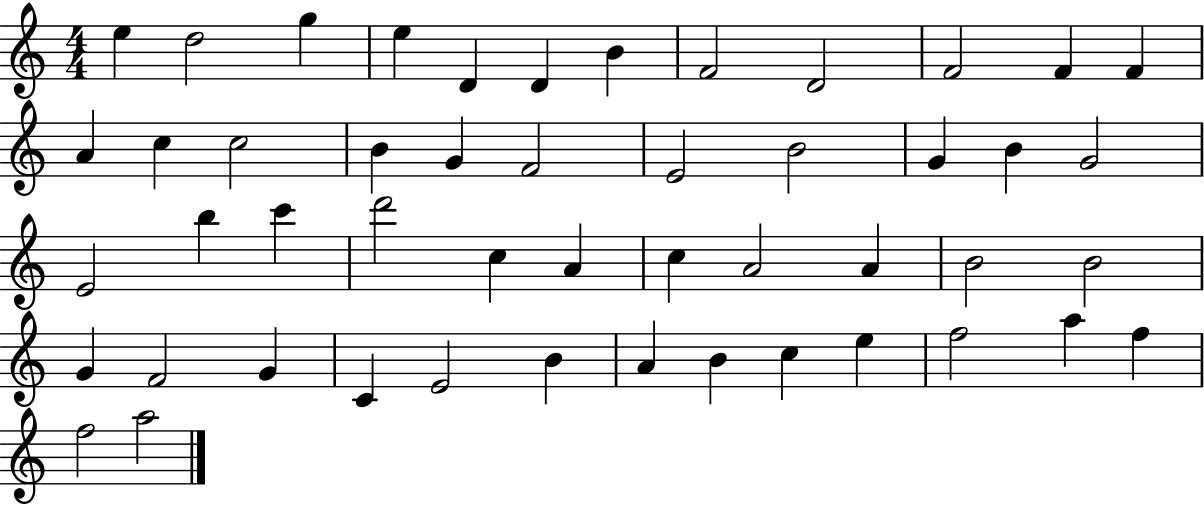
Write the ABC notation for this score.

X:1
T:
M:4/4
L:1/8
K:C
e2 d4 g2 | e2 D2 D2 B2 | F4 D4 | F4 F2 F2 |
A2 c2 c4 | B2 G2 F4 | E4 B4 | G2 B2 G4 |
E4 b2 c'2 | d'4 c2 A2 | c2 A4 A2 | B4 B4 |
G2 F4 G2 | C2 E4 B2 | A2 B2 c2 e2 | f4 a2 f2 |
f4 a4 |]